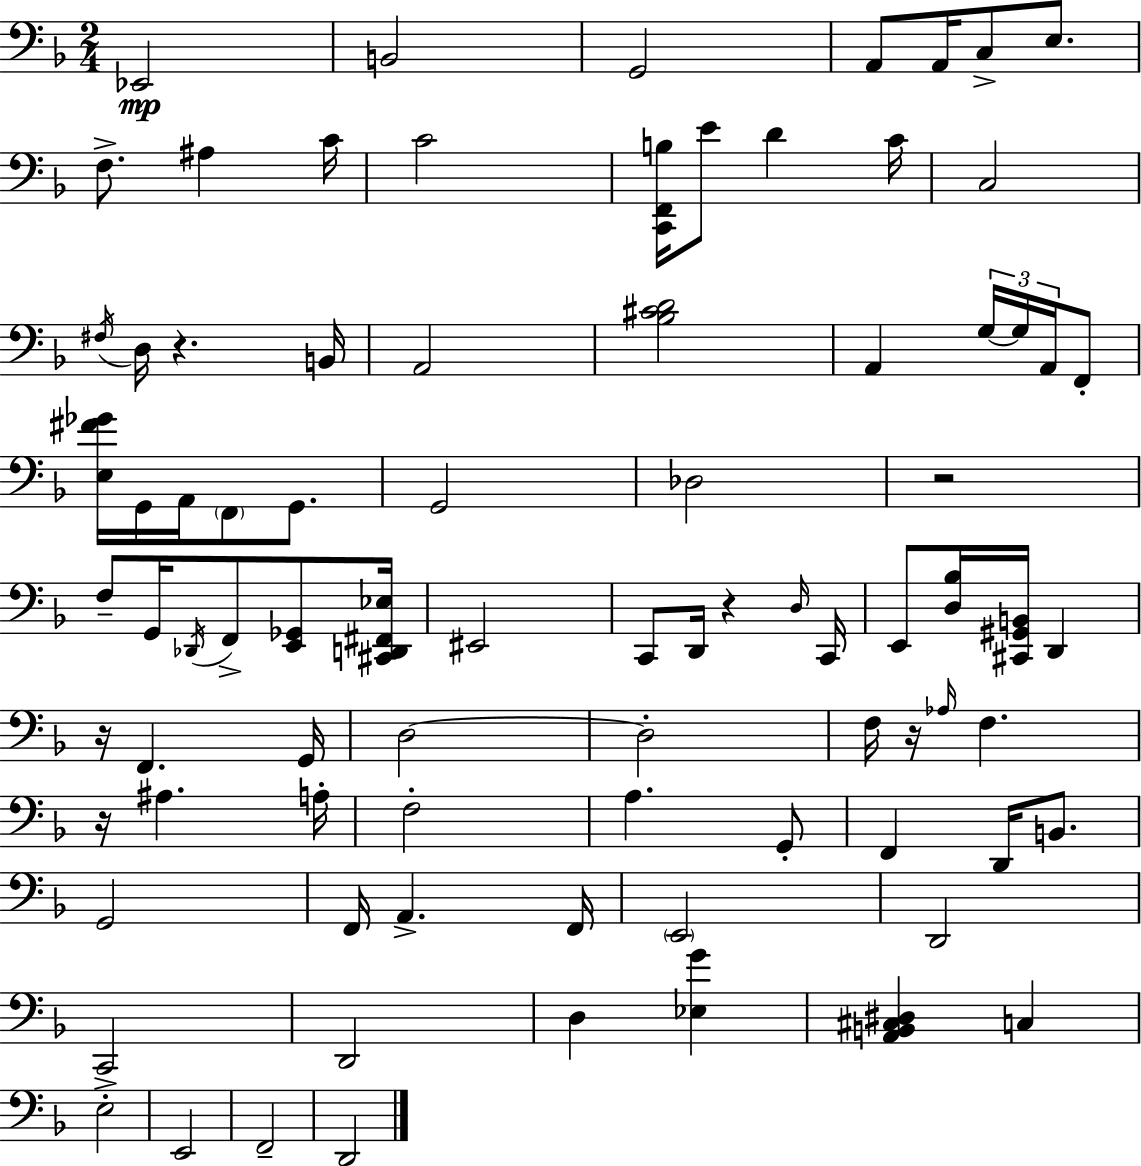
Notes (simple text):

Eb2/h B2/h G2/h A2/e A2/s C3/e E3/e. F3/e. A#3/q C4/s C4/h [C2,F2,B3]/s E4/e D4/q C4/s C3/h {F#3/s} D3/s R/q. B2/s A2/h [Bb3,C#4,D4]/h A2/q 3(G3/s G3/s A2/s) F2/e [E3,F#4,Gb4]/s G2/s A2/s F2/e G2/e. G2/h Db3/h R/h F3/e G2/s {Db2/s} F2/e [E2,Gb2]/e [C#2,D2,F#2,Eb3]/s E#2/h C2/e D2/s R/q {D3/s} C2/s E2/e [D3,Bb3]/s [C#2,G#2,B2]/s D2/q R/s F2/q. G2/s D3/h D3/h F3/s R/s {Ab3/s} F3/q. R/s A#3/q. A3/s F3/h A3/q. G2/e F2/q D2/s B2/e. G2/h F2/s A2/q. F2/s E2/h D2/h C2/h D2/h D3/q [Eb3,G4]/q [A2,B2,C#3,D#3]/q C3/q E3/h E2/h F2/h D2/h